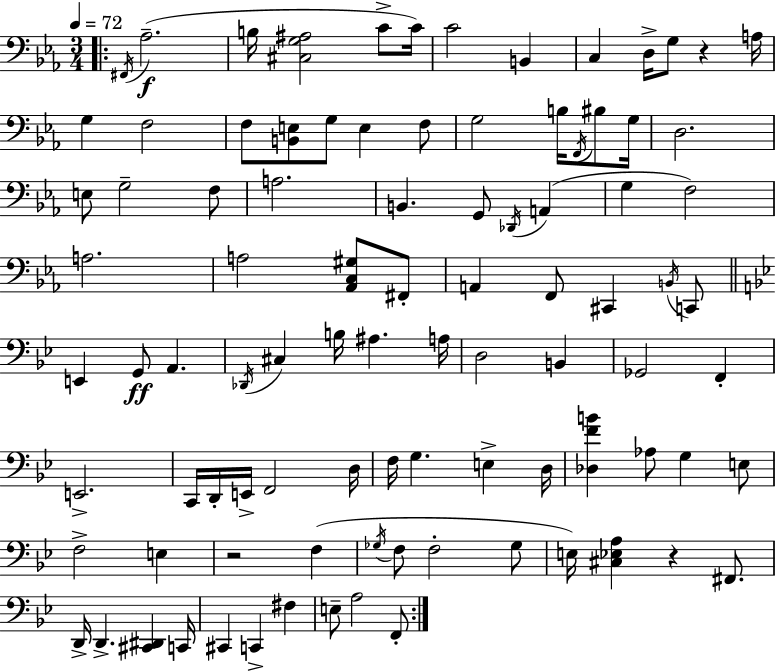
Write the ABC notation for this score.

X:1
T:
M:3/4
L:1/8
Q:1/4=72
K:Cm clef=bass
|: {/^F,,/2} (!f!!tenuto!A,6 | =B,/2 [^C,G,^A,]4 !accent!=C =C/2) | C4 =B,,2 | C,2 !accent!D,/2 G, z2 =A,/2 |
G,2 F,4 | F, [=B,,=E,] G, =E,2 F, | G,4 =B,/2 {/F,,/2} ^B, G,/2 | D,6 |
=E, !tenuto!G,4 F, | =A,6 | =B,,3 G,, {/_D,,/2} (=A,,2 | G,2 F,4) |
=A,6 | =A,4 [_A,,C,^G,] .^F,, | =A,,2 F,, ^C,,2 {/=B,,/2} =C,, ||
K:Bb clef=bass
=E,,2 !ff!G,, A,,3 | {/_D,,/2} ^C,2 =B,/2 ^A,3 =A,/2 | D,4 =B,,2 | _G,,4 .F,,2 |
!accent!=E,,6 | C,,/2 .D,,/2 !accent!=E,,/2 F,,4 D,/2 | F,/2 G,3 !accent!=E,2 D,/2 | [_D,F=B]2 _A, G,2 =E, |
!accent!F,4 =E,2 | z4 (F,2 | {/_G,/2} F, .F,4 _G, | =E,/2) [^C,_E,A,]2 z2 ^F,,3/2 |
!accent!D,,/2 !accent!D,,3 [^C,,^D,,]2 =C,,/2 | ^C,,2 !accent!=C,,2 ^F,2 | !tenuto!=E, A,4 .F,, :|